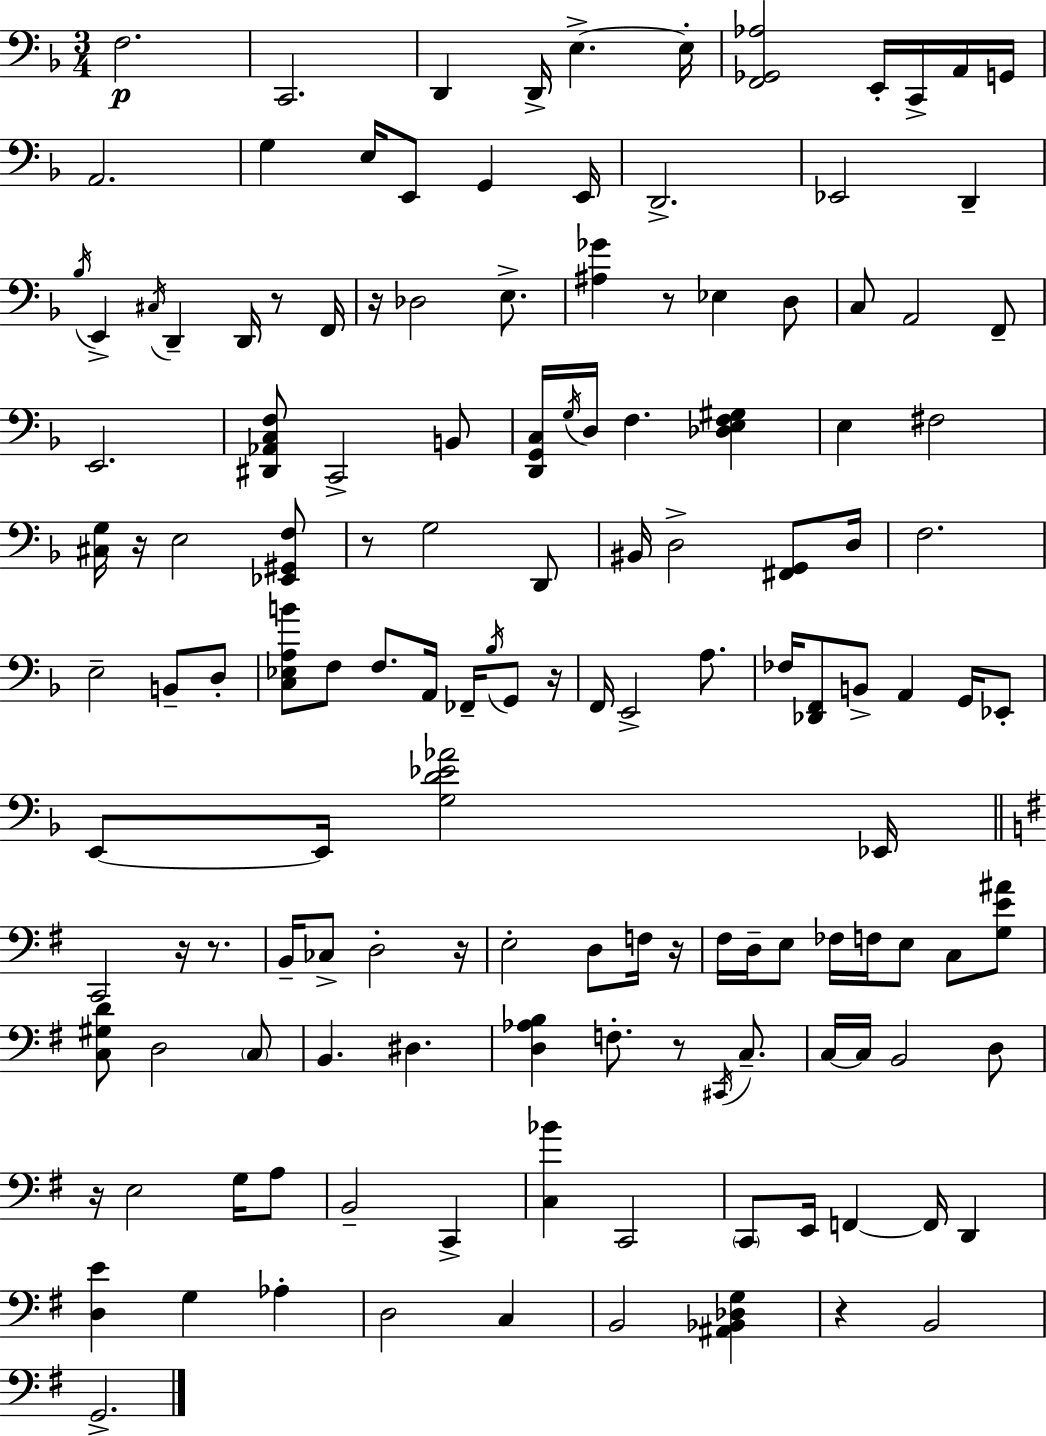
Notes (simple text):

F3/h. C2/h. D2/q D2/s E3/q. E3/s [F2,Gb2,Ab3]/h E2/s C2/s A2/s G2/s A2/h. G3/q E3/s E2/e G2/q E2/s D2/h. Eb2/h D2/q {Bb3/s} E2/q {C#3/s} D2/q D2/s R/e F2/s R/s Db3/h E3/e. [A#3,Gb4]/q R/e Eb3/q D3/e C3/e A2/h F2/e E2/h. [D#2,Ab2,C3,F3]/e C2/h B2/e [D2,G2,C3]/s {G3/s} D3/s F3/q. [Db3,E3,F3,G#3]/q E3/q F#3/h [C#3,G3]/s R/s E3/h [Eb2,G#2,F3]/e R/e G3/h D2/e B#2/s D3/h [F#2,G2]/e D3/s F3/h. E3/h B2/e D3/e [C3,Eb3,A3,B4]/e F3/e F3/e. A2/s Fb2/s {Bb3/s} G2/e R/s F2/s E2/h A3/e. Fb3/s [Db2,F2]/e B2/e A2/q G2/s Eb2/e E2/e E2/s [G3,D4,Eb4,Ab4]/h Eb2/s C2/h R/s R/e. B2/s Cb3/e D3/h R/s E3/h D3/e F3/s R/s F#3/s D3/s E3/e Fb3/s F3/s E3/e C3/e [G3,E4,A#4]/e [C3,G#3,D4]/e D3/h C3/e B2/q. D#3/q. [D3,Ab3,B3]/q F3/e. R/e {C#2/s} C3/e. C3/s C3/s B2/h D3/e R/s E3/h G3/s A3/e B2/h C2/q [C3,Bb4]/q C2/h C2/e E2/s F2/q F2/s D2/q [D3,E4]/q G3/q Ab3/q D3/h C3/q B2/h [A#2,Bb2,Db3,G3]/q R/q B2/h G2/h.